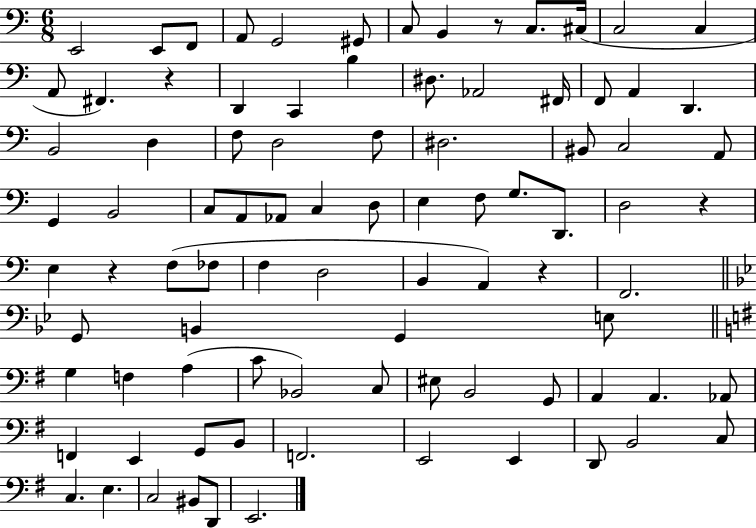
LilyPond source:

{
  \clef bass
  \numericTimeSignature
  \time 6/8
  \key c \major
  e,2 e,8 f,8 | a,8 g,2 gis,8 | c8 b,4 r8 c8. cis16( | c2 c4 | \break a,8 fis,4.) r4 | d,4 c,4 b4 | dis8. aes,2 fis,16 | f,8 a,4 d,4. | \break b,2 d4 | f8 d2 f8 | dis2. | bis,8 c2 a,8 | \break g,4 b,2 | c8 a,8 aes,8 c4 d8 | e4 f8 g8. d,8. | d2 r4 | \break e4 r4 f8( fes8 | f4 d2 | b,4 a,4) r4 | f,2. | \break \bar "||" \break \key g \minor g,8 b,4 g,4 e8 | \bar "||" \break \key g \major g4 f4 a4( | c'8 bes,2) c8 | eis8 b,2 g,8 | a,4 a,4. aes,8 | \break f,4 e,4 g,8 b,8 | f,2. | e,2 e,4 | d,8 b,2 c8 | \break c4. e4. | c2 bis,8 d,8 | e,2. | \bar "|."
}